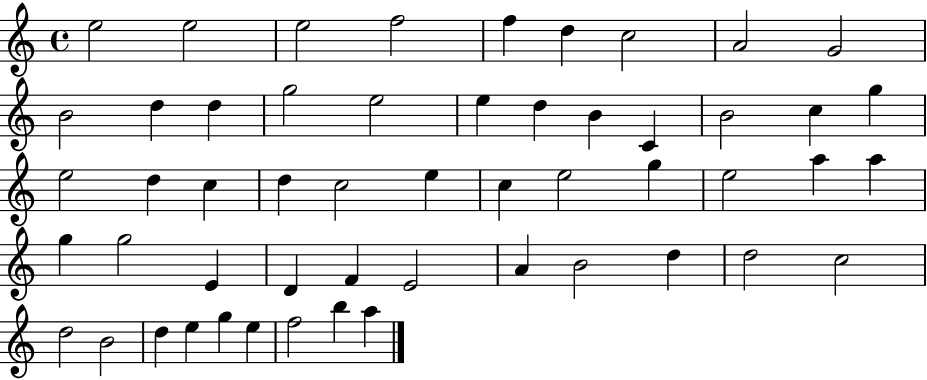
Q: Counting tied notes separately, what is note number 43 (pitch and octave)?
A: D5